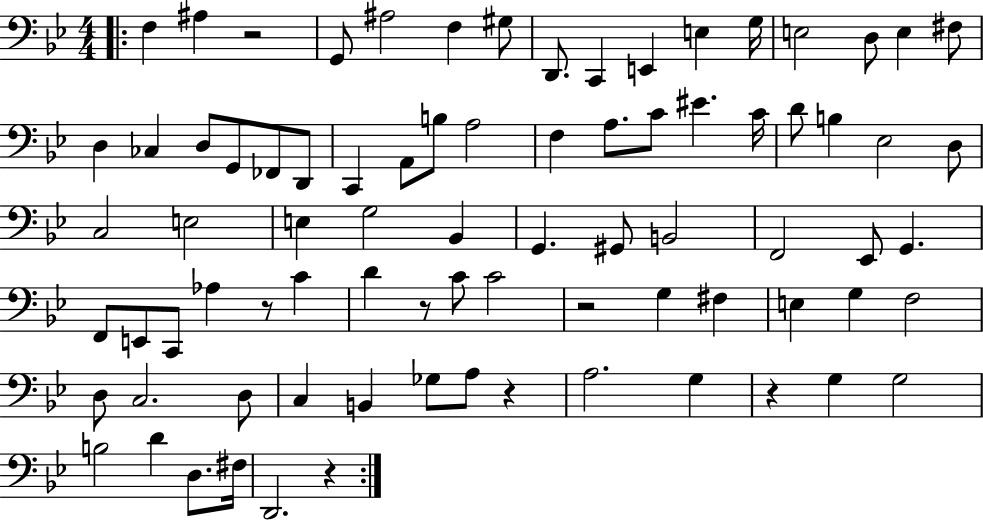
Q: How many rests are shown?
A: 7